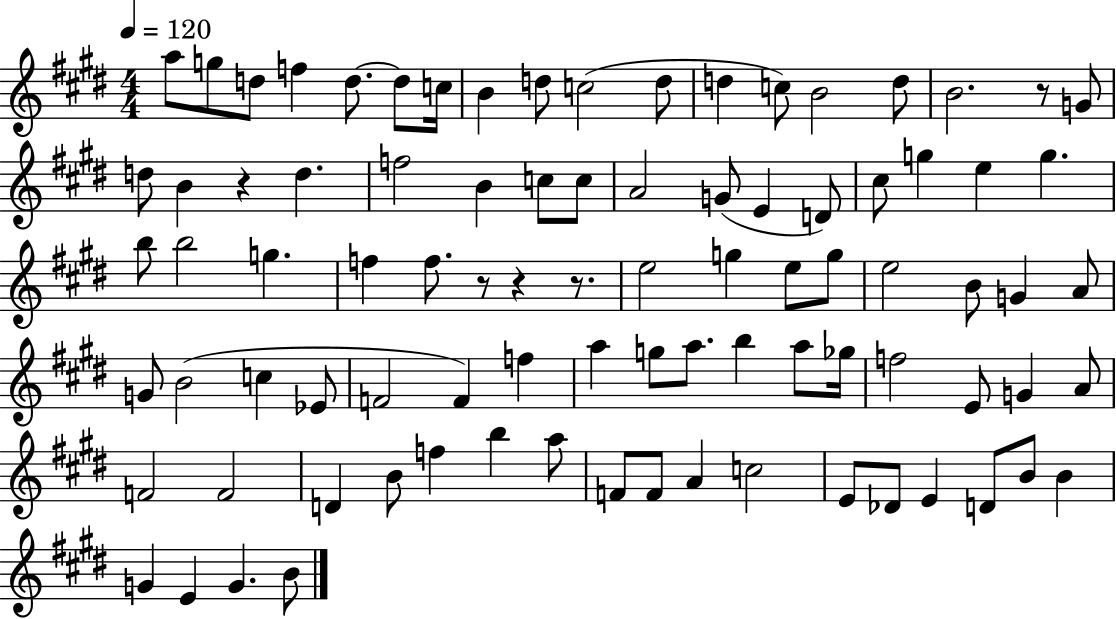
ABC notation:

X:1
T:
M:4/4
L:1/8
Q:1/4=120
K:E
a =g =d =f2 =d3/2- =d =c/2 | B2 =d (=c4 =d | =d2 =c) B4 =d | B6 z =G |
=d B2 z2 =d3 | =f4 B2 =c =c | A4 (=G E2 =D) | c =g2 e2 =g3 |
b b4 =g3 | =f2 =f3/2 z z2 z3/2 | e4 =g2 e =g | e4 B =G2 A |
=G (B4 =c2 _E | =F4 =F2) =f2 | a2 =g a3/2 b2 a _g/2 | =f4 E =G2 A |
=F4 =F4 | =D2 B =f2 b2 a | =F =F A2 =c4 | E _D E2 =D B B2 |
=G2 E2 =G3 B |]